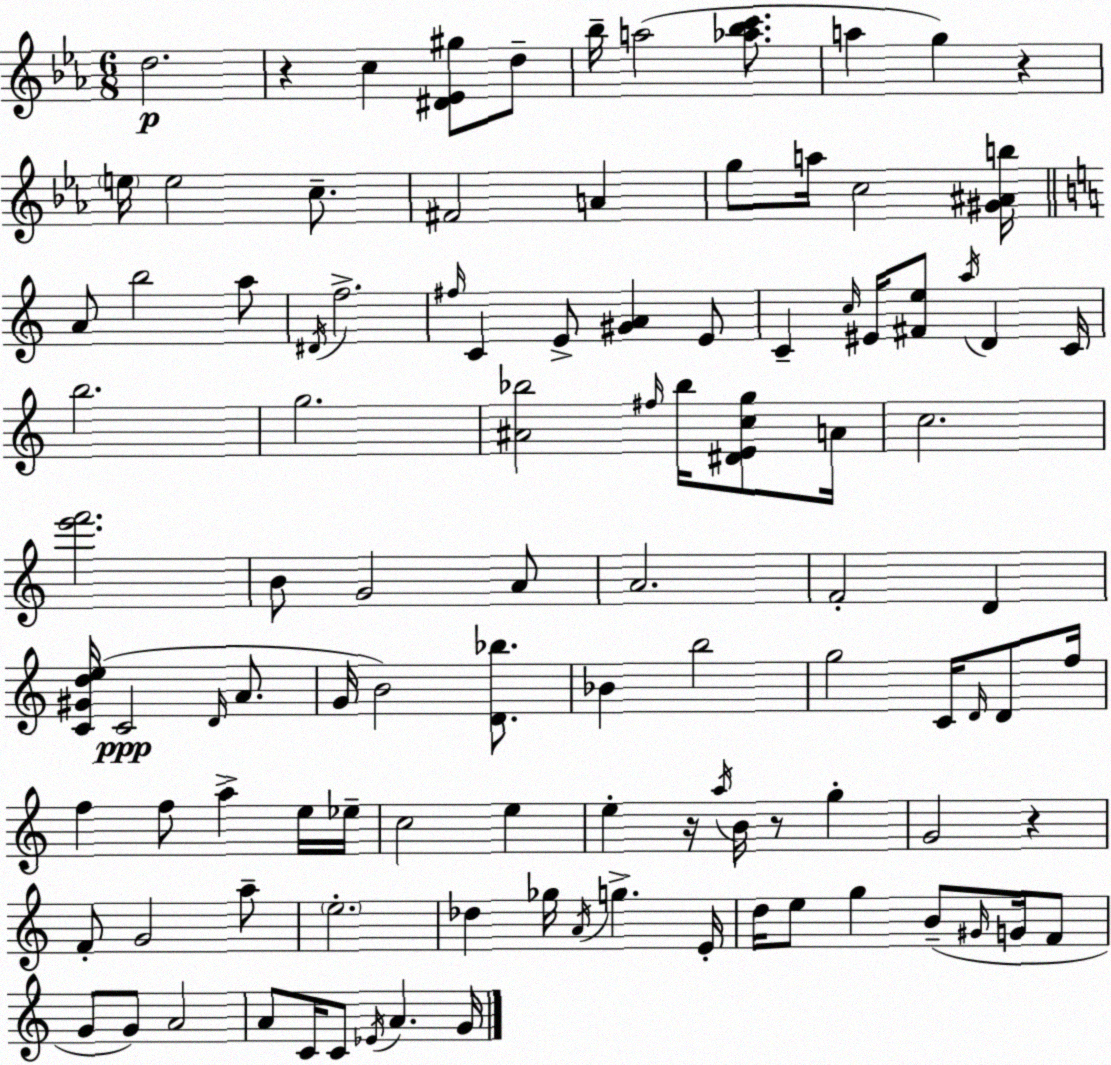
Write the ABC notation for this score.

X:1
T:
M:6/8
L:1/8
K:Eb
!p!d6 | z2 c2 [^DE^g] !tenuto!=d | !tenuto!b/2 (=a4 [_abc']3/2 | =a2 g2) z2 |
=e/2 =e4 !tenuto!c3/2 | ^F4 =A2 | g =a/2 c4 [^G^A=b]/2 ||
K:C
A b4 a | {/^D/2} !accent!f6 | {^f/2} C2 !accent!E [^GA]2 E | !tenuto!C2 {c/2} ^E/2 [^F=e] {/a/2} D2 C/2 |
b6 | g6 | [^A_b]4 {^f/2} _b/2 [^DEcg] =A/2 | c6 |
[e'f']6 | B G4 A | A6 | .F4 D2 |
([C^Gde]/2 !ppp!C4 {D/2} A3/2 | G/2 B4) [D_b]3/2 | _B2 =b4 | g4 C/2 {D/2} D f/2 |
f2 f !accent!a2 e/2 !tenuto!_e/2 | c4 e2 | .e2 z/2 {/a/2} B/2 z .g2 | G4 z2 |
.F G4 !tenuto!a | .e6 | _d2 _g/2 {/A/2} !accent!=g3 .E/2 | d/2 e g2 (!tenuto!B {^G/2} =G/2 F |
G G) A4 | A C/2 C {/_E/2} A3 G/2 |]